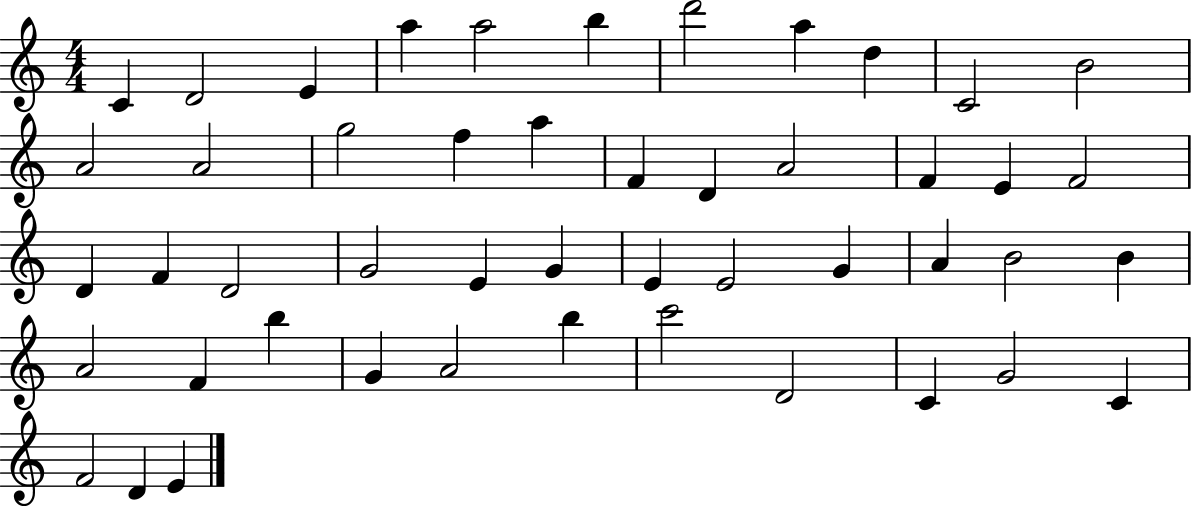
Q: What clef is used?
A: treble